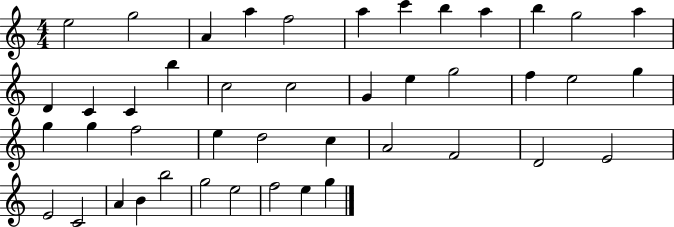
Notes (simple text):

E5/h G5/h A4/q A5/q F5/h A5/q C6/q B5/q A5/q B5/q G5/h A5/q D4/q C4/q C4/q B5/q C5/h C5/h G4/q E5/q G5/h F5/q E5/h G5/q G5/q G5/q F5/h E5/q D5/h C5/q A4/h F4/h D4/h E4/h E4/h C4/h A4/q B4/q B5/h G5/h E5/h F5/h E5/q G5/q